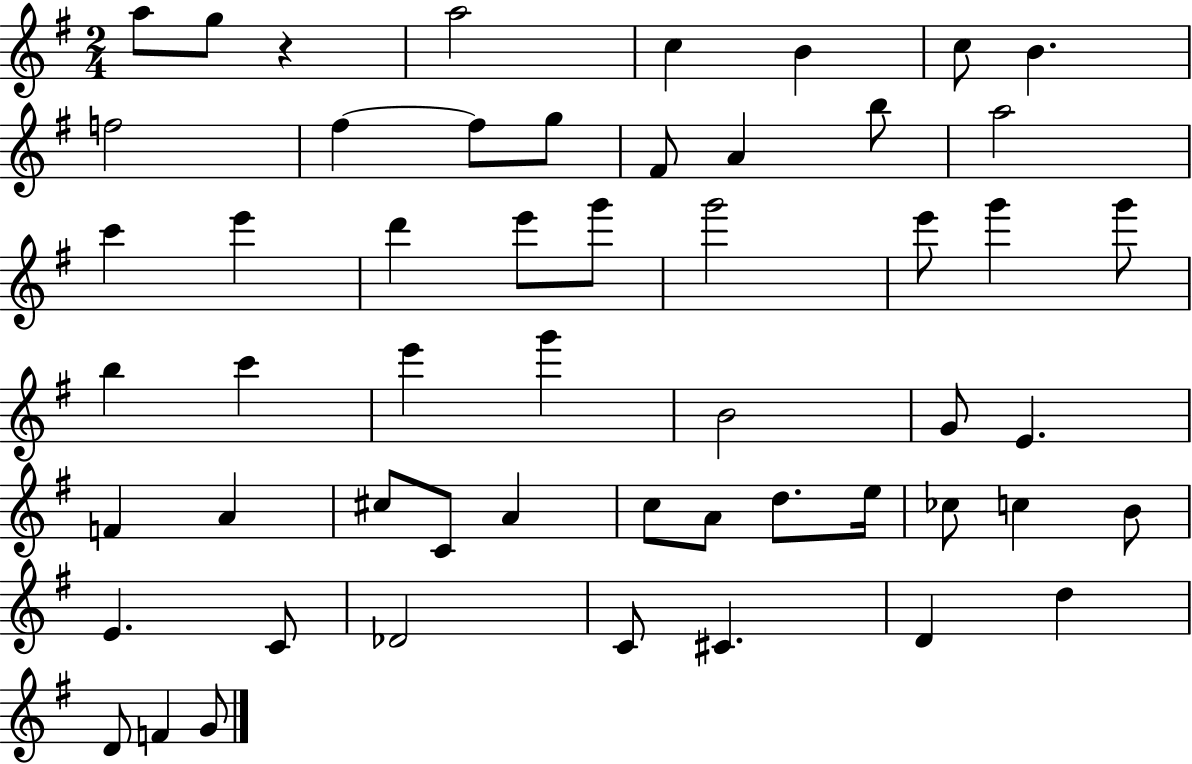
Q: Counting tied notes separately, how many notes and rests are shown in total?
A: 54